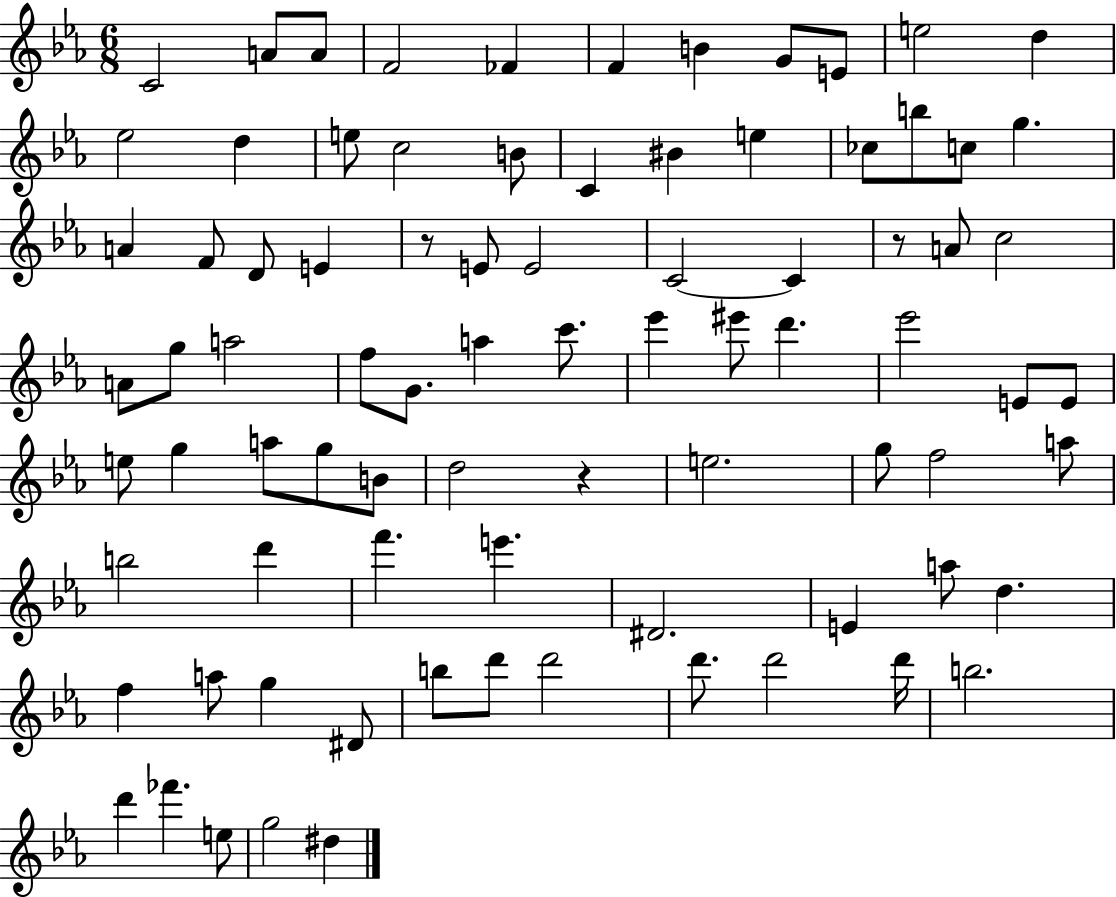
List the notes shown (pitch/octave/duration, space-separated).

C4/h A4/e A4/e F4/h Fb4/q F4/q B4/q G4/e E4/e E5/h D5/q Eb5/h D5/q E5/e C5/h B4/e C4/q B#4/q E5/q Cb5/e B5/e C5/e G5/q. A4/q F4/e D4/e E4/q R/e E4/e E4/h C4/h C4/q R/e A4/e C5/h A4/e G5/e A5/h F5/e G4/e. A5/q C6/e. Eb6/q E#6/e D6/q. Eb6/h E4/e E4/e E5/e G5/q A5/e G5/e B4/e D5/h R/q E5/h. G5/e F5/h A5/e B5/h D6/q F6/q. E6/q. D#4/h. E4/q A5/e D5/q. F5/q A5/e G5/q D#4/e B5/e D6/e D6/h D6/e. D6/h D6/s B5/h. D6/q Fb6/q. E5/e G5/h D#5/q